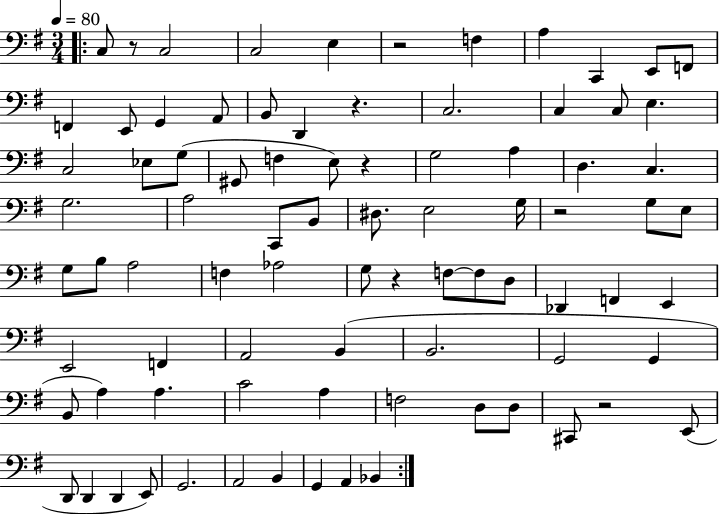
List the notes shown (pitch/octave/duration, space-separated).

C3/e R/e C3/h C3/h E3/q R/h F3/q A3/q C2/q E2/e F2/e F2/q E2/e G2/q A2/e B2/e D2/q R/q. C3/h. C3/q C3/e E3/q. C3/h Eb3/e G3/e G#2/e F3/q E3/e R/q G3/h A3/q D3/q. C3/q. G3/h. A3/h C2/e B2/e D#3/e. E3/h G3/s R/h G3/e E3/e G3/e B3/e A3/h F3/q Ab3/h G3/e R/q F3/e F3/e D3/e Db2/q F2/q E2/q E2/h F2/q A2/h B2/q B2/h. G2/h G2/q B2/e A3/q A3/q. C4/h A3/q F3/h D3/e D3/e C#2/e R/h E2/e D2/e D2/q D2/q E2/e G2/h. A2/h B2/q G2/q A2/q Bb2/q